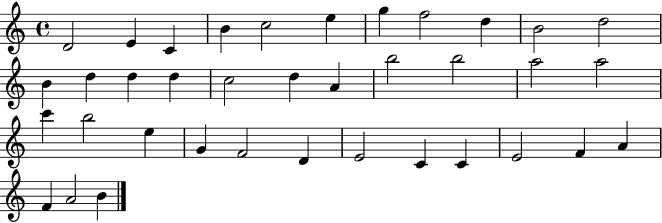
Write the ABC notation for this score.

X:1
T:
M:C
L:1/8
K:C
D4 E2 C2 | B2 c4 e2 | g2 f4 d2 | B4 d4 |
B2 d2 d2 d2 | c4 d2 A2 | b4 b4 | a4 a4 |
c'2 b4 e2 | G2 F4 D2 | E4 C2 C2 | E4 F2 A2 |
F2 A4 B2 |]